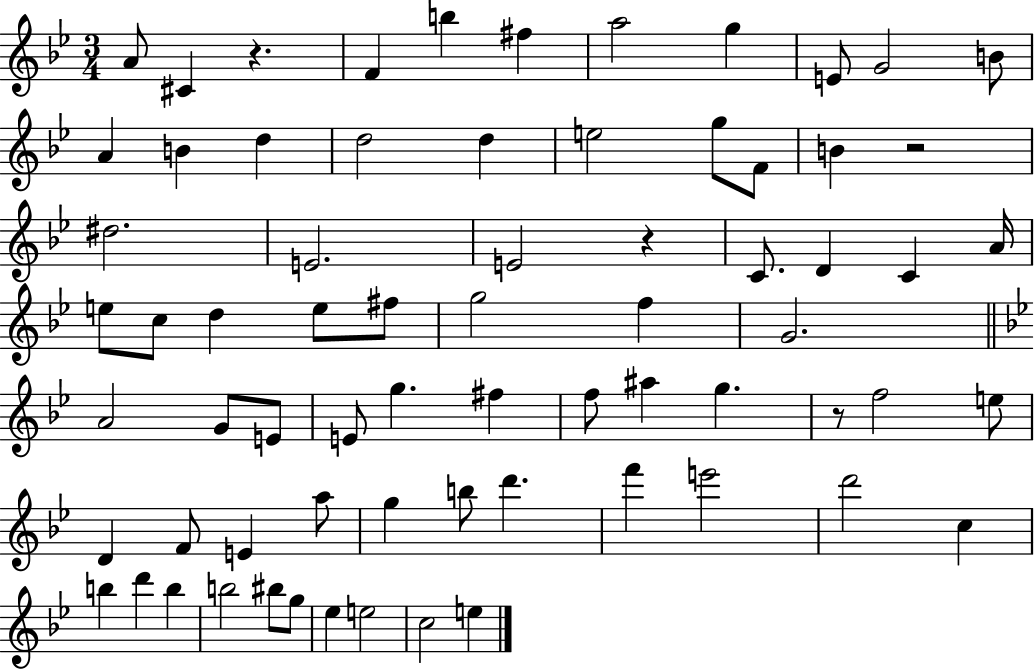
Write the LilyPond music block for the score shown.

{
  \clef treble
  \numericTimeSignature
  \time 3/4
  \key bes \major
  a'8 cis'4 r4. | f'4 b''4 fis''4 | a''2 g''4 | e'8 g'2 b'8 | \break a'4 b'4 d''4 | d''2 d''4 | e''2 g''8 f'8 | b'4 r2 | \break dis''2. | e'2. | e'2 r4 | c'8. d'4 c'4 a'16 | \break e''8 c''8 d''4 e''8 fis''8 | g''2 f''4 | g'2. | \bar "||" \break \key g \minor a'2 g'8 e'8 | e'8 g''4. fis''4 | f''8 ais''4 g''4. | r8 f''2 e''8 | \break d'4 f'8 e'4 a''8 | g''4 b''8 d'''4. | f'''4 e'''2 | d'''2 c''4 | \break b''4 d'''4 b''4 | b''2 bis''8 g''8 | ees''4 e''2 | c''2 e''4 | \break \bar "|."
}